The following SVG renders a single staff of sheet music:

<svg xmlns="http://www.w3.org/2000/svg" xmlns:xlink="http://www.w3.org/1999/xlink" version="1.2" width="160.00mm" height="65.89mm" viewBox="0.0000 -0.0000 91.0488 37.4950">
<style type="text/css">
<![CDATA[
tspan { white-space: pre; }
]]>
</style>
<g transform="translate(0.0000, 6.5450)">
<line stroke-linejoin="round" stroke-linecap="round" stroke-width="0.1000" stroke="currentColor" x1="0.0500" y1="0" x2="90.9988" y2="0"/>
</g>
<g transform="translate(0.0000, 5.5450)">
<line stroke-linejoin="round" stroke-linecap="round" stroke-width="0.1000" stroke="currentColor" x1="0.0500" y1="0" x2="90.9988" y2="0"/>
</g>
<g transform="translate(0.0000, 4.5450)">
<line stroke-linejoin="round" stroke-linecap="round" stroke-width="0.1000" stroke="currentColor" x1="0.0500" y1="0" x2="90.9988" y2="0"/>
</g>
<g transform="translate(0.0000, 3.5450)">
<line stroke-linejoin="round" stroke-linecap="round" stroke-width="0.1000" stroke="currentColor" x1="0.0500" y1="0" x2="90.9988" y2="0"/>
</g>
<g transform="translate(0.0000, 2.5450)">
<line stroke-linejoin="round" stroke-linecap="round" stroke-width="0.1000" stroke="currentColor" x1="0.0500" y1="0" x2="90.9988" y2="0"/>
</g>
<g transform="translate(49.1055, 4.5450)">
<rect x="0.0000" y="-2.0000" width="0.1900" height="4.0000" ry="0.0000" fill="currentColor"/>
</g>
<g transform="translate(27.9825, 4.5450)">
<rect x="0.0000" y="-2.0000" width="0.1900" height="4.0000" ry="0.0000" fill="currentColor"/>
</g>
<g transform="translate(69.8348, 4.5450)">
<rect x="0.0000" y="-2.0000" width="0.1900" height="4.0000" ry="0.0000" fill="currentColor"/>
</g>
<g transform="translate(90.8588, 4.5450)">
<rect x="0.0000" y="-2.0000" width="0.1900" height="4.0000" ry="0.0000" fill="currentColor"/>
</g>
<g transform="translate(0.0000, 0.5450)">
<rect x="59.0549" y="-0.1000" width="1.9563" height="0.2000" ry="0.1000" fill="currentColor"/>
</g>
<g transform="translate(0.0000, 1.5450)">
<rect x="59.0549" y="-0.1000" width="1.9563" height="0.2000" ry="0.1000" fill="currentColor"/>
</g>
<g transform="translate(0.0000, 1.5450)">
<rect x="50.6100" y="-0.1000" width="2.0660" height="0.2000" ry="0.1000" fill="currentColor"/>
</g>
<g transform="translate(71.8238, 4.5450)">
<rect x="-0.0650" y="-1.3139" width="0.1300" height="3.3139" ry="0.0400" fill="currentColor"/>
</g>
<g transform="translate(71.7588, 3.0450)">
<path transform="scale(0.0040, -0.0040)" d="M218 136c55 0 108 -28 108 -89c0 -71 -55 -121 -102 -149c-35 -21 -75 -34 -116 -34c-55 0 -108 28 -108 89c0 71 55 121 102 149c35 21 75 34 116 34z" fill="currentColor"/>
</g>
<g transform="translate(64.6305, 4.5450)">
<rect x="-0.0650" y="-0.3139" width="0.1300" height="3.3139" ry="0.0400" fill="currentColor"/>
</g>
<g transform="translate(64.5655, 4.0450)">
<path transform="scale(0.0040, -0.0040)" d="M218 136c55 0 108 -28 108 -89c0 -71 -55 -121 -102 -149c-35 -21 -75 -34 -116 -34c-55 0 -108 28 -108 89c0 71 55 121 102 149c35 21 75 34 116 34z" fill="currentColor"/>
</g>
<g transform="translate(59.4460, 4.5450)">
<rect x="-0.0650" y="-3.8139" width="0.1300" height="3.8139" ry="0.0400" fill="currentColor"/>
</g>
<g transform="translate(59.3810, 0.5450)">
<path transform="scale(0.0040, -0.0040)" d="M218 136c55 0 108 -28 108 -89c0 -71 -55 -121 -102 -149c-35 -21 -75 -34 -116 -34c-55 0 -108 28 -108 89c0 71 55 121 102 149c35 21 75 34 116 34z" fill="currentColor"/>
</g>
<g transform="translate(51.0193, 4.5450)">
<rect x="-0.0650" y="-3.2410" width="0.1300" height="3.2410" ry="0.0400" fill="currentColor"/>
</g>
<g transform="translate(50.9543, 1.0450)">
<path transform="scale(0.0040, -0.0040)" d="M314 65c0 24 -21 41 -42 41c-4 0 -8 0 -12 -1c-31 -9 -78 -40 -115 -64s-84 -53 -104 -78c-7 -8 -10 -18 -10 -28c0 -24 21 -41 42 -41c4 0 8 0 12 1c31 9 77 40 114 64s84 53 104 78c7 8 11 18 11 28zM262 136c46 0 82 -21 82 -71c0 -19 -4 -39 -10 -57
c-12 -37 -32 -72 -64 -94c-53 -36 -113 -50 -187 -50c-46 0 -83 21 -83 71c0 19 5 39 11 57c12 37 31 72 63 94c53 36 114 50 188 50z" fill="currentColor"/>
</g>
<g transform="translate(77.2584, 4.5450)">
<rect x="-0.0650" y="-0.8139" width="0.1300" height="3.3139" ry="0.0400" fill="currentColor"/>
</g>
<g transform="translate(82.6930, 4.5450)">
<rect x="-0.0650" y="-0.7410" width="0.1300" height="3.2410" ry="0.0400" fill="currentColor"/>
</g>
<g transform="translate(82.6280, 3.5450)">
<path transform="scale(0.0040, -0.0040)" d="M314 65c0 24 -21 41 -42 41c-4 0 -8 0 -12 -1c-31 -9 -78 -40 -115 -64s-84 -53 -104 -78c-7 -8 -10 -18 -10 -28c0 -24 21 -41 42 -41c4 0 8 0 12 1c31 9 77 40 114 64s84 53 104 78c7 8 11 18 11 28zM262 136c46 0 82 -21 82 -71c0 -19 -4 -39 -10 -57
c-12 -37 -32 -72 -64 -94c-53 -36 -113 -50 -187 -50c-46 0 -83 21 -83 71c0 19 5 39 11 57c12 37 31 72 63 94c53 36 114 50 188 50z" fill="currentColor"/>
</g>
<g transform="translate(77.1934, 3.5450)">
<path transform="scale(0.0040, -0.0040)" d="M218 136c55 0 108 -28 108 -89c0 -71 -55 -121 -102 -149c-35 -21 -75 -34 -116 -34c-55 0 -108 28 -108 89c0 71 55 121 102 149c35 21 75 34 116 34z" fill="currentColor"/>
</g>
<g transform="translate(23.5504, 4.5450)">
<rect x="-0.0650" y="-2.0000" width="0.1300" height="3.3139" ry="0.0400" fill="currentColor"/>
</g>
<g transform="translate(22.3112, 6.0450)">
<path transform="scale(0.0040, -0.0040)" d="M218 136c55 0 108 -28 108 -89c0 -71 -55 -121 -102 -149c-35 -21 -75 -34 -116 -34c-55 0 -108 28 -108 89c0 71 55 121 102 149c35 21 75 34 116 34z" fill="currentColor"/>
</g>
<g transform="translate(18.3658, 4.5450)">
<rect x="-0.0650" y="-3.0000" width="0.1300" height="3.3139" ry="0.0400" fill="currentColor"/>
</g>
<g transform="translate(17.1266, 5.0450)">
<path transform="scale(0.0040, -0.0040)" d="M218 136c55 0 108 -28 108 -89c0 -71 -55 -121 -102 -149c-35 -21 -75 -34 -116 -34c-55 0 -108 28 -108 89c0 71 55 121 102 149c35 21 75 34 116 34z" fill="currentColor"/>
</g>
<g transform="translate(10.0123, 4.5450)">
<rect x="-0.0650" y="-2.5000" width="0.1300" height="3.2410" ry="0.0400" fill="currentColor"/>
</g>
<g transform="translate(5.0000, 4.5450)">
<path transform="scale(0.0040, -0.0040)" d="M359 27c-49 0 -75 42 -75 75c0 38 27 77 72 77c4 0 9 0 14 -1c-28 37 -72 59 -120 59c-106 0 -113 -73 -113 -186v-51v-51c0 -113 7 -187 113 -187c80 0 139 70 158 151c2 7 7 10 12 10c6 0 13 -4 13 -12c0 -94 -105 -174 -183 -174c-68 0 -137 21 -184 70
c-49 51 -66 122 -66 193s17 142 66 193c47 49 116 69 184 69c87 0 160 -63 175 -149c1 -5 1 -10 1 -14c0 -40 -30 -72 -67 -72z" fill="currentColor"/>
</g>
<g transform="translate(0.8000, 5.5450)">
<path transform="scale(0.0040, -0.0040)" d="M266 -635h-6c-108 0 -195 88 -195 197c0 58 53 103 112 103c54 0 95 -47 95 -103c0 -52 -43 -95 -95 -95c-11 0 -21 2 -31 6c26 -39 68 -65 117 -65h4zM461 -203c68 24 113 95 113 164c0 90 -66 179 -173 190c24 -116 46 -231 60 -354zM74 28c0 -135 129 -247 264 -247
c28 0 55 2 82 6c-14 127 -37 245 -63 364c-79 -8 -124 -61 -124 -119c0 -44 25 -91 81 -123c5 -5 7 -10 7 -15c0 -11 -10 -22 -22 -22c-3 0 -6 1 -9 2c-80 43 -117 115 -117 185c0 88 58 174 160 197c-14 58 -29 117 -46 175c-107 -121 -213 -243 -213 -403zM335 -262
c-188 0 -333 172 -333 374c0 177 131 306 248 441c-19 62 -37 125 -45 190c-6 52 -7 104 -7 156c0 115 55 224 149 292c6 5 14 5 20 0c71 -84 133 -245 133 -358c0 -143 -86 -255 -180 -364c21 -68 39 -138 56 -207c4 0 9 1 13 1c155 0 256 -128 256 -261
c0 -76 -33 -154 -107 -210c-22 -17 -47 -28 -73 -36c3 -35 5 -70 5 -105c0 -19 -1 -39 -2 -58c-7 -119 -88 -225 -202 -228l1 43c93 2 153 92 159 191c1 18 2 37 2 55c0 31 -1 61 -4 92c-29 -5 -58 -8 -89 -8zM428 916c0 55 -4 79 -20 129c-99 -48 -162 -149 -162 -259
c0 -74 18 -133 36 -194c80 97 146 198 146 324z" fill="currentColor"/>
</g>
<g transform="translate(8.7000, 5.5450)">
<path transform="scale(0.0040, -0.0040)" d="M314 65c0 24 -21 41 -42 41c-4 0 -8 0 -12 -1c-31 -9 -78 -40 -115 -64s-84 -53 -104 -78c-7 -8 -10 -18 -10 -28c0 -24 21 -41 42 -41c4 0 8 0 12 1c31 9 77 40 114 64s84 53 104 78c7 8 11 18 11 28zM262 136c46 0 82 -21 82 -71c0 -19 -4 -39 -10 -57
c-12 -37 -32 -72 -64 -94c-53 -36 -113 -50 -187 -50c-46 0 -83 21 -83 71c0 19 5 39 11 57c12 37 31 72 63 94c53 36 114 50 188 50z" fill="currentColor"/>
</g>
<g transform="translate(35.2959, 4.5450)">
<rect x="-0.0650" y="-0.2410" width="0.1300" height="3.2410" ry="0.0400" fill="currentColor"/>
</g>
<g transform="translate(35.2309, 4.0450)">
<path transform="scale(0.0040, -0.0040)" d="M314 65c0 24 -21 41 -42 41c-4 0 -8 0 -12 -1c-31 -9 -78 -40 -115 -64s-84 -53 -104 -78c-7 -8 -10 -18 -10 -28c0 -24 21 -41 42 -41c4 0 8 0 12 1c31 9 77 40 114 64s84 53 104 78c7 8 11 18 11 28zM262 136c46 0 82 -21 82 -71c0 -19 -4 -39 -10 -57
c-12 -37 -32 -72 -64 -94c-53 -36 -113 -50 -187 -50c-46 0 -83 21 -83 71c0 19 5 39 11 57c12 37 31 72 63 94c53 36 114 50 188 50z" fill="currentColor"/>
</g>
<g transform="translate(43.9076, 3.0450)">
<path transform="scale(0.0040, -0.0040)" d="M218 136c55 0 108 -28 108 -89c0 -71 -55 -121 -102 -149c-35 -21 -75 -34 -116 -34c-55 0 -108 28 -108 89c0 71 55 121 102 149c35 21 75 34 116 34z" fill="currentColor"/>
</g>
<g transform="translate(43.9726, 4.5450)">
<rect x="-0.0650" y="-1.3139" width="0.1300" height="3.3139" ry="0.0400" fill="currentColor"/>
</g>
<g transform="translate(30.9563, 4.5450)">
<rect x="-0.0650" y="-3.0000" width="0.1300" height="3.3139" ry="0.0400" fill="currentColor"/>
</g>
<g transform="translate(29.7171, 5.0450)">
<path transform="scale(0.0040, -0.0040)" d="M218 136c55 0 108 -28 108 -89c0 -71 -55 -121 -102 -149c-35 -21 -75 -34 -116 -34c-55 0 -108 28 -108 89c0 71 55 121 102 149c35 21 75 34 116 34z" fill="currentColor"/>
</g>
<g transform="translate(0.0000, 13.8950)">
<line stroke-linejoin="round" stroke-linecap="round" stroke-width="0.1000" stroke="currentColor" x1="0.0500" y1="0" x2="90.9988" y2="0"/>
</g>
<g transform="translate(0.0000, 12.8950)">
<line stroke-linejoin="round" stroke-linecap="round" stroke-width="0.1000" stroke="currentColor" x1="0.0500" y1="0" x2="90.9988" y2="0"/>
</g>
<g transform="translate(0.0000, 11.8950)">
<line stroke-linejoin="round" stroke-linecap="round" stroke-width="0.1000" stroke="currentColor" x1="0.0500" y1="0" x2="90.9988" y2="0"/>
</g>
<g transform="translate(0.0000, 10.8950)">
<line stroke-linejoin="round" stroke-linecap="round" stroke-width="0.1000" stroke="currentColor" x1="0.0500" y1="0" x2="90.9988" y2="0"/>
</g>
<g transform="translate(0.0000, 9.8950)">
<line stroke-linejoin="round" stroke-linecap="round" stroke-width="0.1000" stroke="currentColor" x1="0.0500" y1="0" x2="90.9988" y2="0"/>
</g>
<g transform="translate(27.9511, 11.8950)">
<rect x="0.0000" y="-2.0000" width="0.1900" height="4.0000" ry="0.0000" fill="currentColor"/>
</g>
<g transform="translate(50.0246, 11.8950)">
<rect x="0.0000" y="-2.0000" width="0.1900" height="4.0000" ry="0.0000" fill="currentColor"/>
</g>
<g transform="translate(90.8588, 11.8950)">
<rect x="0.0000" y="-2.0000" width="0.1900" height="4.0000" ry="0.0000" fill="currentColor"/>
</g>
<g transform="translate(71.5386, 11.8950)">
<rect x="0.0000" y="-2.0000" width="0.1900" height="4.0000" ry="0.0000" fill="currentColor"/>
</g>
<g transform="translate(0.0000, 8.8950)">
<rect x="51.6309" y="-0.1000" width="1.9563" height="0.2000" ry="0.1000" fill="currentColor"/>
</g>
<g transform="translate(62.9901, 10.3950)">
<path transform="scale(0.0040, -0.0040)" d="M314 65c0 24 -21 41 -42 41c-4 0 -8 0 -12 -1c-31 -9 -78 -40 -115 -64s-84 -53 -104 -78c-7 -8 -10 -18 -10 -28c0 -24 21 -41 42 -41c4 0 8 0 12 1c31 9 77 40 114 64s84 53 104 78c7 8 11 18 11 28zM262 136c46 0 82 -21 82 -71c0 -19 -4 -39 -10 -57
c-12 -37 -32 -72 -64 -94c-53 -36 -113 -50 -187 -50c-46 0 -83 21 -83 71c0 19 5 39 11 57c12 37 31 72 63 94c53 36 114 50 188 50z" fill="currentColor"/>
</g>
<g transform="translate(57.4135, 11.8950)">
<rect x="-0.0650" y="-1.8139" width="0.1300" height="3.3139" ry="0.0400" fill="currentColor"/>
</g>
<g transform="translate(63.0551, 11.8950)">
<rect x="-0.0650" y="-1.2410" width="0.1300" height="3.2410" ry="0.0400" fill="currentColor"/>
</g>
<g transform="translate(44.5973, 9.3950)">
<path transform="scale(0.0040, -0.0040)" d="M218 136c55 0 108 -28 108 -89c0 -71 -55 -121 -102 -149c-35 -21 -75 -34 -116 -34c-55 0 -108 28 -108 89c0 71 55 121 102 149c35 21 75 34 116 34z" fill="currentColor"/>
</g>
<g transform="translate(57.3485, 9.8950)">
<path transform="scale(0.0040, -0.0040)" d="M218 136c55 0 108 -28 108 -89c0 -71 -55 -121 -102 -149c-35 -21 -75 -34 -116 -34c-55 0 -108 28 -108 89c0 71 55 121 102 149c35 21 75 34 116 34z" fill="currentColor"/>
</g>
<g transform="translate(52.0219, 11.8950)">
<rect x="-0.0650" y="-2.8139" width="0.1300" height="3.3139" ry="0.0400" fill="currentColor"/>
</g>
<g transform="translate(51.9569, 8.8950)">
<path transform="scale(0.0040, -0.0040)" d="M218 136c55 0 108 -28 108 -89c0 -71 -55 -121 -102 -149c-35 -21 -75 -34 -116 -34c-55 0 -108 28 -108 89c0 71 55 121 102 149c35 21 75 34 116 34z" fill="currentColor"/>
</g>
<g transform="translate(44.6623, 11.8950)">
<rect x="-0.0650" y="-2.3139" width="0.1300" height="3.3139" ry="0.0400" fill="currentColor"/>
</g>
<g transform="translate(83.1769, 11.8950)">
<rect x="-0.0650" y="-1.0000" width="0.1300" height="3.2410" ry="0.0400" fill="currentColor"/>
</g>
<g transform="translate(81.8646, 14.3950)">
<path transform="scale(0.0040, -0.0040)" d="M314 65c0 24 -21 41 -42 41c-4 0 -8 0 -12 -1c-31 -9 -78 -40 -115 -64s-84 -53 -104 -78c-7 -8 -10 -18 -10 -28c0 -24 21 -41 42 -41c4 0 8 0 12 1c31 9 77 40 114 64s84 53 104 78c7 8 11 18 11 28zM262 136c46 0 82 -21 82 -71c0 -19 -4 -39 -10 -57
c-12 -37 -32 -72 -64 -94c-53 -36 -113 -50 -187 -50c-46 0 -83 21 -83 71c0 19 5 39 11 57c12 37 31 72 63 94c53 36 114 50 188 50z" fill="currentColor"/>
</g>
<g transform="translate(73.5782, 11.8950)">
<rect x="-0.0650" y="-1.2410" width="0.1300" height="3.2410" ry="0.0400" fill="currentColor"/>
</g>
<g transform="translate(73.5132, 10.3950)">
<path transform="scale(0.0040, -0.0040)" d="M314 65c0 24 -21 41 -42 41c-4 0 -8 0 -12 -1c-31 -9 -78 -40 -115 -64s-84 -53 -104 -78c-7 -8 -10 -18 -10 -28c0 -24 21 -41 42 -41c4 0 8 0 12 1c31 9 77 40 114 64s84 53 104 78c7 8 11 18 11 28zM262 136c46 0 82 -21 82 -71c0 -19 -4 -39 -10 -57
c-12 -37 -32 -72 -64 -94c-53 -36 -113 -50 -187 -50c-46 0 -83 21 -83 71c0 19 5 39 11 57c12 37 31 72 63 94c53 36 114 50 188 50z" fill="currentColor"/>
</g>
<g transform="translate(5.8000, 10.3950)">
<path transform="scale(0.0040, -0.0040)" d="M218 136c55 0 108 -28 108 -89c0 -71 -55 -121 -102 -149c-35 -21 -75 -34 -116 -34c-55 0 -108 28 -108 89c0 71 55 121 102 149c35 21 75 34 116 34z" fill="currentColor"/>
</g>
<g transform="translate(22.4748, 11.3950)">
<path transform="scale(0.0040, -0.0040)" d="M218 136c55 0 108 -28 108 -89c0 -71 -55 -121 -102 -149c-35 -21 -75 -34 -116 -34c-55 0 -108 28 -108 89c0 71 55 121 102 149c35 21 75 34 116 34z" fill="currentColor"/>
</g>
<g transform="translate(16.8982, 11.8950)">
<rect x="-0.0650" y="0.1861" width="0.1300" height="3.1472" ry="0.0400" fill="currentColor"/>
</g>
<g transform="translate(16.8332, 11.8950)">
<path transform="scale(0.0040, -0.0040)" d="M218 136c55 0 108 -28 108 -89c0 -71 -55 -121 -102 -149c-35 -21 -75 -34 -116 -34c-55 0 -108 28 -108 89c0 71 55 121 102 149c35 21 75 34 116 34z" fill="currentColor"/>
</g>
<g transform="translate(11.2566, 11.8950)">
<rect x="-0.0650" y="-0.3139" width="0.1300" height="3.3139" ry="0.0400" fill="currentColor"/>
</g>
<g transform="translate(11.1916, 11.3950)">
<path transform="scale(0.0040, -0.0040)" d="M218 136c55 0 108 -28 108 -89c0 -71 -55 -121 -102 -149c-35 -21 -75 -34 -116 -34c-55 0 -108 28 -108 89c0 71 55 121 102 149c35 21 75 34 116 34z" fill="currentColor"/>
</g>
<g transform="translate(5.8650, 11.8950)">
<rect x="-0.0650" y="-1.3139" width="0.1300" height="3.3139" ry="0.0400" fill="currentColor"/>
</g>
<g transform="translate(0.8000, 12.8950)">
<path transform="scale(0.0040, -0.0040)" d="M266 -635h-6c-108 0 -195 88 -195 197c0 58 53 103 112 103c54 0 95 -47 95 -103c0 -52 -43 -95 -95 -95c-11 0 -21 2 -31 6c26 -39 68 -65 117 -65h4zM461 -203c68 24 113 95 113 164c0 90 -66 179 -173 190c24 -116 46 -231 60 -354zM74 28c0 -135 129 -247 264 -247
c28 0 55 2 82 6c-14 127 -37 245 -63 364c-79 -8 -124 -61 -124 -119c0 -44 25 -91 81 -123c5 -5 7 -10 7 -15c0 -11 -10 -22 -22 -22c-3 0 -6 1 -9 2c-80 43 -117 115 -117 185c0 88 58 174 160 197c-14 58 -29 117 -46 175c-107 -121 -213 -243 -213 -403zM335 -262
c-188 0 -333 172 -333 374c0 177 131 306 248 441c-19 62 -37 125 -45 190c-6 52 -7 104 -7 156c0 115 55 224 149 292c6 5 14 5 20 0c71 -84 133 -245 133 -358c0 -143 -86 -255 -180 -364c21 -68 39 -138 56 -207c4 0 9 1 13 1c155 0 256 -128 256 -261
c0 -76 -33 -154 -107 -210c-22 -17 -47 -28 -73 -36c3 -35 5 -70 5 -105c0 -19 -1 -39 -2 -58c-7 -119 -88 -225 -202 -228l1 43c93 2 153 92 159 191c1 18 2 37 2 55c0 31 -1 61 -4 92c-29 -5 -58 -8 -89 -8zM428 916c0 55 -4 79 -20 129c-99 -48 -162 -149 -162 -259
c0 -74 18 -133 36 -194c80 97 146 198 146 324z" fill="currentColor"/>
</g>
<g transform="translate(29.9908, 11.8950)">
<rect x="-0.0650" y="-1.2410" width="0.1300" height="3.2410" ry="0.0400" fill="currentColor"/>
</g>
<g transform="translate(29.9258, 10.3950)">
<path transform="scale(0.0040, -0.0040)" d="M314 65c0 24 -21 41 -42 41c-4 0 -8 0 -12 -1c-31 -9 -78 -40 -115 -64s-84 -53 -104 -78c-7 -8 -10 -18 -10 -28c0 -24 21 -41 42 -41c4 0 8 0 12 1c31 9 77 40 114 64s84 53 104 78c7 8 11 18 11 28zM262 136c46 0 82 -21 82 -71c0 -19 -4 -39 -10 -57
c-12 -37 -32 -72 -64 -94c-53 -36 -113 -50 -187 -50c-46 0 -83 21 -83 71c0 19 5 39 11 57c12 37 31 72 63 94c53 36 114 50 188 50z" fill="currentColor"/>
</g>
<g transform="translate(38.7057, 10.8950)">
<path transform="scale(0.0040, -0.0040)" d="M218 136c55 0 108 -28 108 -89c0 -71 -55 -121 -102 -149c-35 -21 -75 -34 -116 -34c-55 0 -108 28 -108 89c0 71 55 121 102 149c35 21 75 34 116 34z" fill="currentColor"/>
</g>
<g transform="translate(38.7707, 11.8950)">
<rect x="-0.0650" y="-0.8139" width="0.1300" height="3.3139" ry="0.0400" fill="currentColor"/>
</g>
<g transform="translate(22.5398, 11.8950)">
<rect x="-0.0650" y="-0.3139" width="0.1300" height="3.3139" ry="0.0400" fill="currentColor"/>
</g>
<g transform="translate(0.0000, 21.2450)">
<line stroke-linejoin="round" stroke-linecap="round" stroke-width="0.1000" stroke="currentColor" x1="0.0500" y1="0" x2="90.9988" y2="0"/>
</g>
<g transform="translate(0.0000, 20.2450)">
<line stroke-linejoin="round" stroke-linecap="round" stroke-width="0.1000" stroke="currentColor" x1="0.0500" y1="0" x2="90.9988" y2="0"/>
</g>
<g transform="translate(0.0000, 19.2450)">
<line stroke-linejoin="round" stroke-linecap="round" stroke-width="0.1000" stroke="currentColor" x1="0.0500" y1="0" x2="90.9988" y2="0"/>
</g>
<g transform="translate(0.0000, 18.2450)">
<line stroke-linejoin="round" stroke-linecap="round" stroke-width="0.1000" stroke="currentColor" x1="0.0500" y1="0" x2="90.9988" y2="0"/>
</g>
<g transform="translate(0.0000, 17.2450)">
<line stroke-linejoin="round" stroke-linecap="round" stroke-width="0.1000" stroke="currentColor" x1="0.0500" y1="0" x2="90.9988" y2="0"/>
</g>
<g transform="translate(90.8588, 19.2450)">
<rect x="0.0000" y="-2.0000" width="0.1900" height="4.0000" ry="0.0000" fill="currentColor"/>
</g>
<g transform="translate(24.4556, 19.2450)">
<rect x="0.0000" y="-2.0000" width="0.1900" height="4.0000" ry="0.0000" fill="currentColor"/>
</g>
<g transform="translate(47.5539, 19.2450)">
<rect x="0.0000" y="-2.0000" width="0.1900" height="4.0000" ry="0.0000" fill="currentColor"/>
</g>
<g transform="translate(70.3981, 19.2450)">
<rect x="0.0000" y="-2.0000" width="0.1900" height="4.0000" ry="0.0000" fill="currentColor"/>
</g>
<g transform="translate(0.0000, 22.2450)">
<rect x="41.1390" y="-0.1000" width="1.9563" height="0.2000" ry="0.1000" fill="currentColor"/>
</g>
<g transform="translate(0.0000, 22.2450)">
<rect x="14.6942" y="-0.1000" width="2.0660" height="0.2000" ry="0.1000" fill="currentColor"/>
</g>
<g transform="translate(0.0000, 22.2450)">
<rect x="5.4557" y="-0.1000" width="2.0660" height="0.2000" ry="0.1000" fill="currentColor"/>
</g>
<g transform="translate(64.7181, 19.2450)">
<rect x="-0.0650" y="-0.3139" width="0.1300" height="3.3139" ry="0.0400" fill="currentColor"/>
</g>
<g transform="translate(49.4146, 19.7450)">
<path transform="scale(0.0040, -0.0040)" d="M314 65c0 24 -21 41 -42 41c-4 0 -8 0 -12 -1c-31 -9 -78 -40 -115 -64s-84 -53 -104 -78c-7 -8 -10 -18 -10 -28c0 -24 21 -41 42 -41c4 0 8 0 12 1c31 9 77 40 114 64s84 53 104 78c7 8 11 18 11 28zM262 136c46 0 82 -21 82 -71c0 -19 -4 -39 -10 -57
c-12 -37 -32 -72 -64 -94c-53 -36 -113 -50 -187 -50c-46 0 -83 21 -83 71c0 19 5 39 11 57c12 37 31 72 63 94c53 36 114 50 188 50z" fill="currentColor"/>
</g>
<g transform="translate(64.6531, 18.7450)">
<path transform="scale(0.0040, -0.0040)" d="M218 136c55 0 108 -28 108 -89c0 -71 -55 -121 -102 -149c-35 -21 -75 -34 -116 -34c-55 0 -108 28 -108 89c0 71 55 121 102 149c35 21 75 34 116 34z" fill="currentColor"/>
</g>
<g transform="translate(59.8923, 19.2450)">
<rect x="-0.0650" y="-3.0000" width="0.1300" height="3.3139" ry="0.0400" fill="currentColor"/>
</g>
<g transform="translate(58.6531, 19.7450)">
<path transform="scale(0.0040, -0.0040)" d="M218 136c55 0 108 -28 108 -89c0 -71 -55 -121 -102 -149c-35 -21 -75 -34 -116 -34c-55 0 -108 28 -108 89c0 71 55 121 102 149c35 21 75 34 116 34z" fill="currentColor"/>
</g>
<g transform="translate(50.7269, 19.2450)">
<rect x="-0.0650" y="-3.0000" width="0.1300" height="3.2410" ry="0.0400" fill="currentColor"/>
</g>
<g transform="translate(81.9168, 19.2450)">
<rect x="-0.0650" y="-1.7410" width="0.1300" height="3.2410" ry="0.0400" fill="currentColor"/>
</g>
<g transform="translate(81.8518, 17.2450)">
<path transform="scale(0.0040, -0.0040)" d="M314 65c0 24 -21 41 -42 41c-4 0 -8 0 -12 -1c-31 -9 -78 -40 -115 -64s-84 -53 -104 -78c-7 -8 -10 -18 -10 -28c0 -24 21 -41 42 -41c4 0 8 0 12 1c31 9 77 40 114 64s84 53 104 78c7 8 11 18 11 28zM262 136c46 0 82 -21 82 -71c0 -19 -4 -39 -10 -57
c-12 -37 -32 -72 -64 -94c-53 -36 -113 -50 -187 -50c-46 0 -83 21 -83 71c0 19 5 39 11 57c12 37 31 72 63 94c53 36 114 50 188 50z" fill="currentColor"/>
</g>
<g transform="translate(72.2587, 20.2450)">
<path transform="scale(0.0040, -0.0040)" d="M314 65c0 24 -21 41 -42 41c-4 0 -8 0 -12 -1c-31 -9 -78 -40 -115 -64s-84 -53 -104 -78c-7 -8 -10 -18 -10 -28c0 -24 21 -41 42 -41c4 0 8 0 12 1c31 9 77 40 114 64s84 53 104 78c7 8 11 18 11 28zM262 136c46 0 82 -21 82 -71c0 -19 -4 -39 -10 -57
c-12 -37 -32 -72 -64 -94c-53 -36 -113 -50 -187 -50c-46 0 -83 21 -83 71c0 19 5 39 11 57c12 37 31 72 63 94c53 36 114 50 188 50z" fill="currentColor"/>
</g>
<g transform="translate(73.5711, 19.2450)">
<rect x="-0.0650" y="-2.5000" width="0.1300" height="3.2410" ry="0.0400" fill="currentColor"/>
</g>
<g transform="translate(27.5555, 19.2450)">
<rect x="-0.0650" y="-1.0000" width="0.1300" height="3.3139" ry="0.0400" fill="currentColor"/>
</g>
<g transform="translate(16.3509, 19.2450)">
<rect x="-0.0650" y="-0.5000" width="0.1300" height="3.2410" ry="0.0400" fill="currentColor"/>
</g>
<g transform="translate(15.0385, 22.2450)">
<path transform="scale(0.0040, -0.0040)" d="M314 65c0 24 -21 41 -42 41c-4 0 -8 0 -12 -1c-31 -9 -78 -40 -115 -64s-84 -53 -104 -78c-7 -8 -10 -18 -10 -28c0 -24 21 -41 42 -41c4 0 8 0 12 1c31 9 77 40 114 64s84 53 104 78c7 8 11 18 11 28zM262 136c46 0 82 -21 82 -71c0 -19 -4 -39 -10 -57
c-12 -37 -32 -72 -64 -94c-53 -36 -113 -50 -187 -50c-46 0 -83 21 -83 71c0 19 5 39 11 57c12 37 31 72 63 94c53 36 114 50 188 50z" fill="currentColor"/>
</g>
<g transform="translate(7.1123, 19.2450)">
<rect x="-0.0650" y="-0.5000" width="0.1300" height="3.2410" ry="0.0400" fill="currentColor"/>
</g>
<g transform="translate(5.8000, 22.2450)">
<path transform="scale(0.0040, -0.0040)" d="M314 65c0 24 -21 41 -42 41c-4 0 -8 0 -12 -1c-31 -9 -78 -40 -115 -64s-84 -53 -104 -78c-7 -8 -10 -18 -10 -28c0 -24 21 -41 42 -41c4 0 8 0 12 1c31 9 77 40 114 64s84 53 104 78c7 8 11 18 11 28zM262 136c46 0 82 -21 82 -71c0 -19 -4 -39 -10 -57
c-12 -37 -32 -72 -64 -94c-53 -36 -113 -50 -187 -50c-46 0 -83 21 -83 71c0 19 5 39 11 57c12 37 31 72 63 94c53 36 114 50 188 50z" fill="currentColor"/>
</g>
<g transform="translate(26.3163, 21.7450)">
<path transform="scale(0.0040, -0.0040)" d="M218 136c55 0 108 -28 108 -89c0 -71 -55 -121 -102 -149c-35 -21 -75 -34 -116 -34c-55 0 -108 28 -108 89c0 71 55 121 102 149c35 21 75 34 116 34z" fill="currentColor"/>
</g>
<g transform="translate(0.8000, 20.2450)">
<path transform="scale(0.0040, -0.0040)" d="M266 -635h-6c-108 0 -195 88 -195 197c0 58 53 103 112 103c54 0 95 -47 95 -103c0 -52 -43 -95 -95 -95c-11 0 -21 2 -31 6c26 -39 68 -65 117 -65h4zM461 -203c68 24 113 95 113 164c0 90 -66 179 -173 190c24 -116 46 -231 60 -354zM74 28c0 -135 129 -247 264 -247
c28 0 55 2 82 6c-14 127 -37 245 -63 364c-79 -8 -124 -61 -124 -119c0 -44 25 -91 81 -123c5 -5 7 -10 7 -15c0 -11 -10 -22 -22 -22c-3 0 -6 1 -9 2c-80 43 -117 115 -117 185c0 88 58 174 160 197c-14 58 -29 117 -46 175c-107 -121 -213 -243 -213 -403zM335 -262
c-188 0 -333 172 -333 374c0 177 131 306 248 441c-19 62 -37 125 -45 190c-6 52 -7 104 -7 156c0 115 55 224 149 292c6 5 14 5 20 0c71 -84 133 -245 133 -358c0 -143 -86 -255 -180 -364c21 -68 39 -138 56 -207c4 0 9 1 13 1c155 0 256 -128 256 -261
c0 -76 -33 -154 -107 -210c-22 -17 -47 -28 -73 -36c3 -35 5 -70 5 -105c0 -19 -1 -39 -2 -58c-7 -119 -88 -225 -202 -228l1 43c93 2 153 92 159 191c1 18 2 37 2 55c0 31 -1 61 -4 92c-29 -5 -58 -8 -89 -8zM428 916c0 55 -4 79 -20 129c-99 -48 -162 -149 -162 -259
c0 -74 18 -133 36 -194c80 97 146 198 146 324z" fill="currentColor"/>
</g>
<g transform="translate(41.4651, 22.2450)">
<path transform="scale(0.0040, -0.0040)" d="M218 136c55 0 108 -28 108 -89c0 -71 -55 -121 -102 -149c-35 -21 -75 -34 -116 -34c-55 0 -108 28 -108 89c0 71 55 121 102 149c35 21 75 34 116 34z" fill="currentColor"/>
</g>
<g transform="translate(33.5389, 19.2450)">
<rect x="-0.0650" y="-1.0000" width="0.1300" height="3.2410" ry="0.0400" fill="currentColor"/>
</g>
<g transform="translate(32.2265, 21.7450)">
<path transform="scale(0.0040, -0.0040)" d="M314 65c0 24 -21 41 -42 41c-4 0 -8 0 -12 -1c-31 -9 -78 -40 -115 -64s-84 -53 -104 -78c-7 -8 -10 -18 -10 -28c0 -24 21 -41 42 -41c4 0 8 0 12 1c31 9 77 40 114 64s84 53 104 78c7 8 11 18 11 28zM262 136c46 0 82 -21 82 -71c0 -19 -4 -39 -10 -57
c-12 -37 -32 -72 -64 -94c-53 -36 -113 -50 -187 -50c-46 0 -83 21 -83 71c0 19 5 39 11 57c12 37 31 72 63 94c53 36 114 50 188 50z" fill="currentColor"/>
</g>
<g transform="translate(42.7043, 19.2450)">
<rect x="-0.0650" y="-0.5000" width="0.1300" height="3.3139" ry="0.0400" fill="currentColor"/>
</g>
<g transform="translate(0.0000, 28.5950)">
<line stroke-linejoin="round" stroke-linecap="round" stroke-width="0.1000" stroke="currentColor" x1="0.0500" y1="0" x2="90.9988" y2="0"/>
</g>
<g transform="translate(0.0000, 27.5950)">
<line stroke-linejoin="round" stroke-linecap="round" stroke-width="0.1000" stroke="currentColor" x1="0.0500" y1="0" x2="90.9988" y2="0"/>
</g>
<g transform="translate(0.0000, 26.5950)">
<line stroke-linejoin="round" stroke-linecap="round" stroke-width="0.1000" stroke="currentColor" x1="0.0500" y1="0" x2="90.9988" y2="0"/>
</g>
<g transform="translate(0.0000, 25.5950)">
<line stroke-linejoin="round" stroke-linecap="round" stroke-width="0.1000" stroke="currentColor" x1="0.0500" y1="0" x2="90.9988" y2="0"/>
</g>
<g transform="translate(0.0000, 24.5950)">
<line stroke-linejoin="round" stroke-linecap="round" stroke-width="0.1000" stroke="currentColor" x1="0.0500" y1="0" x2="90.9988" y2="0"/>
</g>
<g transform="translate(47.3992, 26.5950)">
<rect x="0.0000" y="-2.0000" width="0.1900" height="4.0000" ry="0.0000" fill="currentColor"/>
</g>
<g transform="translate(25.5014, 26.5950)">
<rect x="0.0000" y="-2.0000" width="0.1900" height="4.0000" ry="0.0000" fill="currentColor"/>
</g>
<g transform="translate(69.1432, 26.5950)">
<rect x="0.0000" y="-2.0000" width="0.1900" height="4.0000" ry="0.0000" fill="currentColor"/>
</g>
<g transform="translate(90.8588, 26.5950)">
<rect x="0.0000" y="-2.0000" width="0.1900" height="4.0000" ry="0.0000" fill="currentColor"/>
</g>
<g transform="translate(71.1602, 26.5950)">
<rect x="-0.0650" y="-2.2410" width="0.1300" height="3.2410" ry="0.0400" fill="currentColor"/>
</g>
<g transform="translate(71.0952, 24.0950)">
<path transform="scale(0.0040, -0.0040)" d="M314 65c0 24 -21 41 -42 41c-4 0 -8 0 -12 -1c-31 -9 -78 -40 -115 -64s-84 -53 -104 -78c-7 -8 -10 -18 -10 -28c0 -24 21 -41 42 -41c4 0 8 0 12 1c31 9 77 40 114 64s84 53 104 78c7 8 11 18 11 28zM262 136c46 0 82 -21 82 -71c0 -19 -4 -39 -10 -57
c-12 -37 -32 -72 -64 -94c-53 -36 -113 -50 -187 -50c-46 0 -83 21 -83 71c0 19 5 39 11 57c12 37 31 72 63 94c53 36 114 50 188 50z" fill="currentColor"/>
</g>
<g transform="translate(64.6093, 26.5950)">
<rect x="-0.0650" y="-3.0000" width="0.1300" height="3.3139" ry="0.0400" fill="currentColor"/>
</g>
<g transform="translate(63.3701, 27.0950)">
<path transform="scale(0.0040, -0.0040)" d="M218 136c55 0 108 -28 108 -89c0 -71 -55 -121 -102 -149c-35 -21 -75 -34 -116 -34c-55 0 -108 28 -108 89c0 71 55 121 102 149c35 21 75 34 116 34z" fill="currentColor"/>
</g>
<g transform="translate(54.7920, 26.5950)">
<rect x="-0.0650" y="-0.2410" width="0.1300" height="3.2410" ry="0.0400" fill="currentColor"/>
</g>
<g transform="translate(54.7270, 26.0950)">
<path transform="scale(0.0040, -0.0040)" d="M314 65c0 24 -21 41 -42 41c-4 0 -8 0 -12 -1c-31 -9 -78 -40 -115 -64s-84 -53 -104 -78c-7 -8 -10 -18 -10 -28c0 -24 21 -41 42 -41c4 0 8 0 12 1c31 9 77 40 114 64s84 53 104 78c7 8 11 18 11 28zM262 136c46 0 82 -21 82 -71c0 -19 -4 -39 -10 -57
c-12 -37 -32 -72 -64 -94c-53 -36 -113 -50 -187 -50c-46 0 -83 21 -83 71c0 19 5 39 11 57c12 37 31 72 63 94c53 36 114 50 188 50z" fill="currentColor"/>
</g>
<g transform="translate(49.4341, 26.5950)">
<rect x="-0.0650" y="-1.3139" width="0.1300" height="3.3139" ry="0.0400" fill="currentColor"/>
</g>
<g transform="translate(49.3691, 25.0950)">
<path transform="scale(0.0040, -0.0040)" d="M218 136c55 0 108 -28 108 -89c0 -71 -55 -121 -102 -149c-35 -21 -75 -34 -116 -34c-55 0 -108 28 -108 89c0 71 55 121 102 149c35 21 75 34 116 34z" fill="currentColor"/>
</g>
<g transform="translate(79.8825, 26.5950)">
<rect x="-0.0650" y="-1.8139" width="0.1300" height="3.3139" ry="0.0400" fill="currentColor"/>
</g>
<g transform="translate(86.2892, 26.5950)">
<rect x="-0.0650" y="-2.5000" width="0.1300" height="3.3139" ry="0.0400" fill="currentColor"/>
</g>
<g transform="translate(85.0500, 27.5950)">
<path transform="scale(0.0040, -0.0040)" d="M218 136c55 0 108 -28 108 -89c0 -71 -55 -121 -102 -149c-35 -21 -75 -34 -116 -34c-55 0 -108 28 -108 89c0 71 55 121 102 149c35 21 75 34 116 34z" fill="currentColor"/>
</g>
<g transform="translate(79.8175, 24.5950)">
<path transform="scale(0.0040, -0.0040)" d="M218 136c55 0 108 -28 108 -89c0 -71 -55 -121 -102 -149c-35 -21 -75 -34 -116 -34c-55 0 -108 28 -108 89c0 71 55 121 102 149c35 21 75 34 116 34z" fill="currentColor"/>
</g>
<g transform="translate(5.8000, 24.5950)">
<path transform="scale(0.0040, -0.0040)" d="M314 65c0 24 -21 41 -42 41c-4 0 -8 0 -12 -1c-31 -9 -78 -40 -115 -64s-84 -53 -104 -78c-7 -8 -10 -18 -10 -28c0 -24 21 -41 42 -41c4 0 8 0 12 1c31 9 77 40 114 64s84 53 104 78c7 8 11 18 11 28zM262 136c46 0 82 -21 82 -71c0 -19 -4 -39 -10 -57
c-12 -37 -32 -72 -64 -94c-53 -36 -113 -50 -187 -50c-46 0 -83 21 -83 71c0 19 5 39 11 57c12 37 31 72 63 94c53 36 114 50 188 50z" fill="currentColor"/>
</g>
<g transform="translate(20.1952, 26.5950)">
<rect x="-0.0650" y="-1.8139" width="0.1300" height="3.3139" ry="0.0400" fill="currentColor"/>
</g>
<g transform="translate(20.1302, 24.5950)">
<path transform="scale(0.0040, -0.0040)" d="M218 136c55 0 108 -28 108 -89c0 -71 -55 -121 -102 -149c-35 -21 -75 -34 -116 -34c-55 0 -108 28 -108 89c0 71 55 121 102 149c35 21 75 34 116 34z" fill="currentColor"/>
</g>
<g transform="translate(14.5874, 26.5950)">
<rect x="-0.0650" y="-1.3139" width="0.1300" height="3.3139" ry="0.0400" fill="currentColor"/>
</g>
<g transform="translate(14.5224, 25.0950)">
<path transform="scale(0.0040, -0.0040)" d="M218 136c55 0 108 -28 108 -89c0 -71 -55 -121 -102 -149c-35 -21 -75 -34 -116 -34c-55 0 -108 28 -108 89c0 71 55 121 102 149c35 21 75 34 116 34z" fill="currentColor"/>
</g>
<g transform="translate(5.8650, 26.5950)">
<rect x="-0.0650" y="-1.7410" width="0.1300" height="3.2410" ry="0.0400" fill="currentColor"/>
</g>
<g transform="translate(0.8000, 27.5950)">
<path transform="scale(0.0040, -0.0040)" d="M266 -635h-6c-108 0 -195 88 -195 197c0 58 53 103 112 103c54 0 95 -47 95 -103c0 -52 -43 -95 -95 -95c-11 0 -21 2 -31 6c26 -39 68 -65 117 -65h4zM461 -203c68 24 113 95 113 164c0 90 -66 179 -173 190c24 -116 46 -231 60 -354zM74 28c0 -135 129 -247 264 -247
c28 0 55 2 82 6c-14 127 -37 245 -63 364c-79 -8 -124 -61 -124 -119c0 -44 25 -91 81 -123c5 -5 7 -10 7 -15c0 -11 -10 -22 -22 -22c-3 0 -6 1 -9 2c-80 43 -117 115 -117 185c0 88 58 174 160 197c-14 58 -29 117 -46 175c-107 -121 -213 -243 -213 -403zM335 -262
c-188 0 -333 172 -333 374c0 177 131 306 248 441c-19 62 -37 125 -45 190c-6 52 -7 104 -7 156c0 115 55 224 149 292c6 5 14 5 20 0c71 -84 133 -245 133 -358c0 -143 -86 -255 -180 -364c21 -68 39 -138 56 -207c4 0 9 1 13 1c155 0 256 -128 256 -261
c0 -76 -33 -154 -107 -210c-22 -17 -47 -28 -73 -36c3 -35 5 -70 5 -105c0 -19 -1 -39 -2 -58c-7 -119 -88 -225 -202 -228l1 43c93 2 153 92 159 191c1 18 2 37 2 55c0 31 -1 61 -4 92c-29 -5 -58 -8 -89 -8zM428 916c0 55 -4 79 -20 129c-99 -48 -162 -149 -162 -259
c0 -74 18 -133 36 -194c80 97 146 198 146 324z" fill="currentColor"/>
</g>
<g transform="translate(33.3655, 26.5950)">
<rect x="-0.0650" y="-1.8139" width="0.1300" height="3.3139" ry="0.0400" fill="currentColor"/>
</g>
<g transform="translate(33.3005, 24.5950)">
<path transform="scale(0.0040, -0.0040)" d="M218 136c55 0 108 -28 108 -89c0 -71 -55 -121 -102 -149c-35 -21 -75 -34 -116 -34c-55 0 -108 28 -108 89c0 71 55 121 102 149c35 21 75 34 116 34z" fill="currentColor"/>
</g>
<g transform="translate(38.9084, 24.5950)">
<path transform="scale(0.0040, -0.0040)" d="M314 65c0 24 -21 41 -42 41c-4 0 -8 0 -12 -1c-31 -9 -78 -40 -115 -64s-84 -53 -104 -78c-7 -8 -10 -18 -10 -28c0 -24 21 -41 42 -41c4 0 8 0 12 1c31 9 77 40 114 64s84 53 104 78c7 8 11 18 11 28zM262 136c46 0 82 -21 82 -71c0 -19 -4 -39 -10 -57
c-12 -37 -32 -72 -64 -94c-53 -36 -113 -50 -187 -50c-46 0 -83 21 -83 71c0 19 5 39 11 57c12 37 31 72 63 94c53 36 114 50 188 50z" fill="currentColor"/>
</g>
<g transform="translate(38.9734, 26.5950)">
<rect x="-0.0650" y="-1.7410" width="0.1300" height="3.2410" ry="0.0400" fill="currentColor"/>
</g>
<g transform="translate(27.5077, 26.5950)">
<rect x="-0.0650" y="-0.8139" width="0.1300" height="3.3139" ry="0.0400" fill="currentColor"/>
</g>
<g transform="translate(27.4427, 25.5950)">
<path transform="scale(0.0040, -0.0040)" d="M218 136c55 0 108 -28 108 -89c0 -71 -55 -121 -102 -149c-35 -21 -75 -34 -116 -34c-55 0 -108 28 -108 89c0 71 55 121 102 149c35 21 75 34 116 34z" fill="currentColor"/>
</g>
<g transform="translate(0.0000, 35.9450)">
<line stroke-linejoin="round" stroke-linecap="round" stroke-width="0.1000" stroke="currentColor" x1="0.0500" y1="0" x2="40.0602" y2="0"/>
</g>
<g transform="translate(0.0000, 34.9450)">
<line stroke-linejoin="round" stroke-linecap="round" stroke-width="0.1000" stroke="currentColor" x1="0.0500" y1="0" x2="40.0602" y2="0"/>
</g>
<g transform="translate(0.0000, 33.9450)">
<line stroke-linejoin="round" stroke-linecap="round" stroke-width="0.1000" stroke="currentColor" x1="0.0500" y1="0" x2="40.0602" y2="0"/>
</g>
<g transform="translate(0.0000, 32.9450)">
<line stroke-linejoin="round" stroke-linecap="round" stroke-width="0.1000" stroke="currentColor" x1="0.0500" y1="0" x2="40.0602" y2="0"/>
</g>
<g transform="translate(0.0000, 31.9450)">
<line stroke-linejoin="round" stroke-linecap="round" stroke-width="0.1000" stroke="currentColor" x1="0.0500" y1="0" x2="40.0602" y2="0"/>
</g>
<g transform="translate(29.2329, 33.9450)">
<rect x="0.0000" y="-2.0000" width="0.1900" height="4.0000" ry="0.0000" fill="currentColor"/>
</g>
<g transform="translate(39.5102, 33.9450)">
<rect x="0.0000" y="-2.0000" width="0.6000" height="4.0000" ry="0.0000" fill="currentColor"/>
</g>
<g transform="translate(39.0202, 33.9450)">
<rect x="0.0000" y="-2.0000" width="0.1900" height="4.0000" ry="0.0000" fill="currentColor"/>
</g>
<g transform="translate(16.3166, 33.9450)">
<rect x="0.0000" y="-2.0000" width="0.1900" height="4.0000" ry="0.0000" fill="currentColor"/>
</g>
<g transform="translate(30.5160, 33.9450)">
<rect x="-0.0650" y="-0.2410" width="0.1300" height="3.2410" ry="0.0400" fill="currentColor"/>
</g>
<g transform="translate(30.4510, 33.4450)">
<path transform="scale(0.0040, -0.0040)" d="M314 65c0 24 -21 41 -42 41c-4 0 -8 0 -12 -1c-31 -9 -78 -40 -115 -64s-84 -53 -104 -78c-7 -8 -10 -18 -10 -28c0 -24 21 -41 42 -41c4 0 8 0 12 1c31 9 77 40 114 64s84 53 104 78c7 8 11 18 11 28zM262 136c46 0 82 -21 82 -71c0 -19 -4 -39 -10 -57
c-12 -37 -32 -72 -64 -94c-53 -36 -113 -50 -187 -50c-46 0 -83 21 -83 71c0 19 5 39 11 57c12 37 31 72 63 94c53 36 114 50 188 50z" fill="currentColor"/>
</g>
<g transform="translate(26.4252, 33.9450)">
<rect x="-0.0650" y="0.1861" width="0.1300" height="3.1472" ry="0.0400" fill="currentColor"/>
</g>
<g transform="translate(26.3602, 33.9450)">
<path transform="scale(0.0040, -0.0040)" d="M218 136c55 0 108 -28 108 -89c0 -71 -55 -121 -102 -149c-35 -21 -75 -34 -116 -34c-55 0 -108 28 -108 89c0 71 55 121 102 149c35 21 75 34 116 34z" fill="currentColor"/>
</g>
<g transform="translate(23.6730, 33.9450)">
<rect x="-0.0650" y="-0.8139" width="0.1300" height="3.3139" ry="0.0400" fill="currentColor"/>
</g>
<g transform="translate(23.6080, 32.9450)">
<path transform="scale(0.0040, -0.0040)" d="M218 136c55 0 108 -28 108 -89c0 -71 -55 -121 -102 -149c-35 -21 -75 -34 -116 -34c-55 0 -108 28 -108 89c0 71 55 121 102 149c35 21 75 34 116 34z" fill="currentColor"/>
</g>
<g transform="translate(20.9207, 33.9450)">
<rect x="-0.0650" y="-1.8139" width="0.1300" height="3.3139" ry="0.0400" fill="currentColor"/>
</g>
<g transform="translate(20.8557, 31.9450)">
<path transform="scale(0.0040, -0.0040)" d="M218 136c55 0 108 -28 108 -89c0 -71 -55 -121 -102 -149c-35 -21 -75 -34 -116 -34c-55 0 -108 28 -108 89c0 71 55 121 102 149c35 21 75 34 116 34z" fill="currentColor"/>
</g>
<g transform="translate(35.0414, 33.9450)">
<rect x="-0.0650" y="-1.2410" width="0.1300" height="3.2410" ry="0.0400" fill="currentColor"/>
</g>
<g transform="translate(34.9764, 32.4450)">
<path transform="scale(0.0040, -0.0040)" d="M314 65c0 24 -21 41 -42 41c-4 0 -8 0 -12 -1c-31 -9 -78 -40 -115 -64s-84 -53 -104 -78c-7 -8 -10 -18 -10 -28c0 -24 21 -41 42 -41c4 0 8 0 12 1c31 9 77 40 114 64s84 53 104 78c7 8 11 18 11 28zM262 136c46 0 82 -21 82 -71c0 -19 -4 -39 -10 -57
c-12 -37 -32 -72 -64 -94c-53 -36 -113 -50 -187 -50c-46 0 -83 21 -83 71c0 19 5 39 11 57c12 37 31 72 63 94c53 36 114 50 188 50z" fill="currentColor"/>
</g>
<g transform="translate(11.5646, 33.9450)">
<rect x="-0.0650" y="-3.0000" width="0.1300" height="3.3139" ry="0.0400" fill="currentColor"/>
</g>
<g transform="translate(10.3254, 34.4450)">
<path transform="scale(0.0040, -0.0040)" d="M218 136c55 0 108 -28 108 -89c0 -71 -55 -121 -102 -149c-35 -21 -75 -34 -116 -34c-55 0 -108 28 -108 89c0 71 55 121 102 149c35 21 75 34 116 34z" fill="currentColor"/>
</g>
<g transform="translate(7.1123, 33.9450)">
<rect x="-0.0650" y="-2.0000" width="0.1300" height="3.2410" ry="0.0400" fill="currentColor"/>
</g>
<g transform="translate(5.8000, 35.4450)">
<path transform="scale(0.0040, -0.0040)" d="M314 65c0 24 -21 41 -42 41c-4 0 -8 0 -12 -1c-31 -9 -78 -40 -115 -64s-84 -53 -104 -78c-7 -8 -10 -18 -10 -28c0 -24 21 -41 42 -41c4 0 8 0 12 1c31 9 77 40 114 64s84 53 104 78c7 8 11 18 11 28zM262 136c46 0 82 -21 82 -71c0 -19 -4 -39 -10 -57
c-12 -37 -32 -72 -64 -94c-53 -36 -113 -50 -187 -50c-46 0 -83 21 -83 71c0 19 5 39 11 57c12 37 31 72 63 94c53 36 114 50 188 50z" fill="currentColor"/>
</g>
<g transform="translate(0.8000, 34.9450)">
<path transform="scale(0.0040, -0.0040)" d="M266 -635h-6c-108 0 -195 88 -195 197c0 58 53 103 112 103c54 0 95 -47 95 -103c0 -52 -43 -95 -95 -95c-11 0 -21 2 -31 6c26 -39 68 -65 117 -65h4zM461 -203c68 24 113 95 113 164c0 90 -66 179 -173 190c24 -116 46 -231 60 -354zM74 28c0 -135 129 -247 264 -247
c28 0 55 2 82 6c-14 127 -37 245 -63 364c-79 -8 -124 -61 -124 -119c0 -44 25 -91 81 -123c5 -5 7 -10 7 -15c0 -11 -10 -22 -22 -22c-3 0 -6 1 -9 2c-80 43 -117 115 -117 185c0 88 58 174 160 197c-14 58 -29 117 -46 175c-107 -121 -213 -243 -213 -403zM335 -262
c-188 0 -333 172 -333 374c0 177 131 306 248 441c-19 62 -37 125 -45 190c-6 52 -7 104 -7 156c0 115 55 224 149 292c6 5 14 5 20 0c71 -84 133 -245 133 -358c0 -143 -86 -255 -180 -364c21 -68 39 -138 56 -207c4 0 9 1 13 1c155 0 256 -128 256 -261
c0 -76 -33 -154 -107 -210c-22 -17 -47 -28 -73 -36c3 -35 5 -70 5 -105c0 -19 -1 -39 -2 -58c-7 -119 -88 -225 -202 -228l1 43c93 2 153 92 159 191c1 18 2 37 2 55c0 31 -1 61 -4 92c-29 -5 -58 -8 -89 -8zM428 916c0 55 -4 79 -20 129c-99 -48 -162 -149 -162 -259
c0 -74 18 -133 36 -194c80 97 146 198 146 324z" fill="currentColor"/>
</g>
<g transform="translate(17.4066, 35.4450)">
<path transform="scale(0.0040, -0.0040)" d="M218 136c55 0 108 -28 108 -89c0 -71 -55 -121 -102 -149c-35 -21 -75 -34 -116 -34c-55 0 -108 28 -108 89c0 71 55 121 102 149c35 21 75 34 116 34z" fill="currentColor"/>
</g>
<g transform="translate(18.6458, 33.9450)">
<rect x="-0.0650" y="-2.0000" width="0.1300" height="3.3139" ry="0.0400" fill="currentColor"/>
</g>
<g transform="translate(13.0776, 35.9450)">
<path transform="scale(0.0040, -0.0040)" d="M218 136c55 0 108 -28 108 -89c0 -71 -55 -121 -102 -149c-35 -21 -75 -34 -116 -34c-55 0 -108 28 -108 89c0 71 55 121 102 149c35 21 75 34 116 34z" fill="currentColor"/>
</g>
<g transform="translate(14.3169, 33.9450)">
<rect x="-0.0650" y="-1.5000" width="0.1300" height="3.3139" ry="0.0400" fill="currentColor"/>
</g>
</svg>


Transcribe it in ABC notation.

X:1
T:
M:C
L:1/8
K:C
G4 A2 F2 | A2 c4 e2 | b4 c'2 c2 | e2 d2 d4 |
e2 c2 B2 c2 | e4 d2 g2 | a2 f2 e4 | e4 D4 |
C4 C4 | D2 D4 C2 | A4 A2 c2 | G4 f4 |
f4 e2 f2 | d2 f2 f4 | e2 c4 A2 | g4 f2 G2 |
F4 A2 E2 | F2 f2 d2 B2 | c4 e4 |]